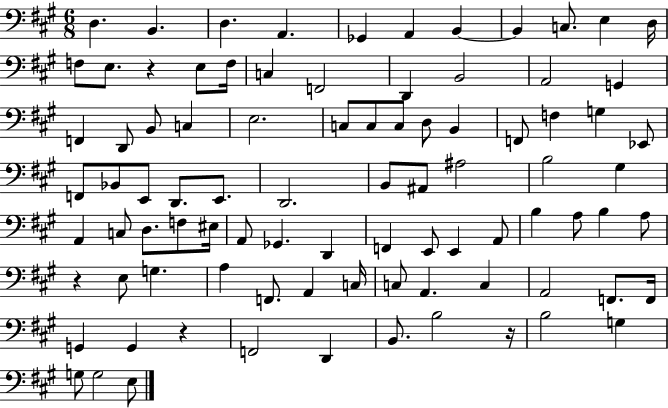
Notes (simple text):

D3/q. B2/q. D3/q. A2/q. Gb2/q A2/q B2/q B2/q C3/e. E3/q D3/s F3/e E3/e. R/q E3/e F3/s C3/q F2/h D2/q B2/h A2/h G2/q F2/q D2/e B2/e C3/q E3/h. C3/e C3/e C3/e D3/e B2/q F2/e F3/q G3/q Eb2/e F2/e Bb2/e E2/e D2/e. E2/e. D2/h. B2/e A#2/e A#3/h B3/h G#3/q A2/q C3/e D3/e. F3/e E#3/s A2/e Gb2/q. D2/q F2/q E2/e E2/q A2/e B3/q A3/e B3/q A3/e R/q E3/e G3/q. A3/q F2/e. A2/q C3/s C3/e A2/q. C3/q A2/h F2/e. F2/s G2/q G2/q R/q F2/h D2/q B2/e. B3/h R/s B3/h G3/q G3/e G3/h E3/e